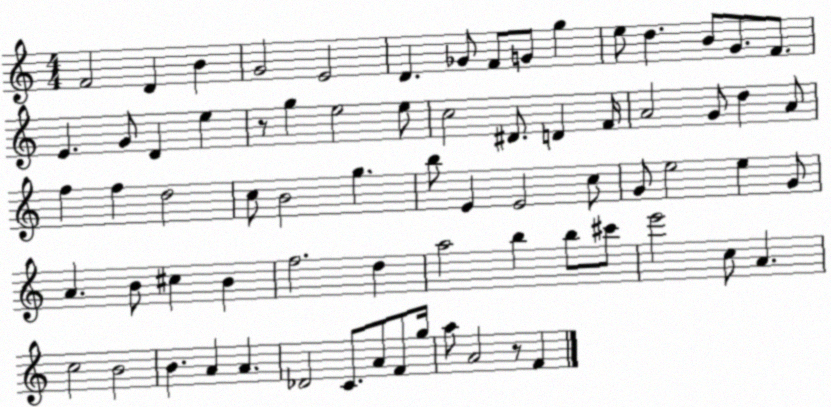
X:1
T:
M:4/4
L:1/8
K:C
F4 D2 B2 | G4 E4 | D3 _G F =G =g2 | e d3 B G3/2 F3/2 |
E3 G D2 e2 | z g2 e4 e | c4 ^D3/2 =D2 F/2 | A4 G d2 A |
f2 f2 d4 | c B4 g3 | b E2 E4 c | G e4 e2 G |
A3 B ^c2 B2 | f6 d2 | a4 b2 b ^c' | e'4 c A3 |
c4 B4 | B3 A2 A3 | _D4 C3/2 A F g/2 | a A4 z F2 |]